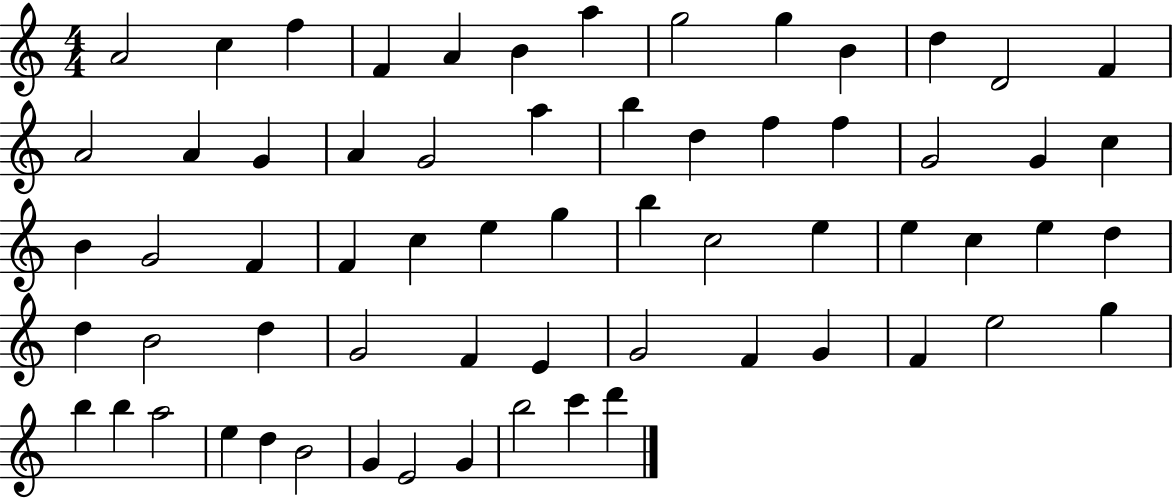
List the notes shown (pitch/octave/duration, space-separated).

A4/h C5/q F5/q F4/q A4/q B4/q A5/q G5/h G5/q B4/q D5/q D4/h F4/q A4/h A4/q G4/q A4/q G4/h A5/q B5/q D5/q F5/q F5/q G4/h G4/q C5/q B4/q G4/h F4/q F4/q C5/q E5/q G5/q B5/q C5/h E5/q E5/q C5/q E5/q D5/q D5/q B4/h D5/q G4/h F4/q E4/q G4/h F4/q G4/q F4/q E5/h G5/q B5/q B5/q A5/h E5/q D5/q B4/h G4/q E4/h G4/q B5/h C6/q D6/q